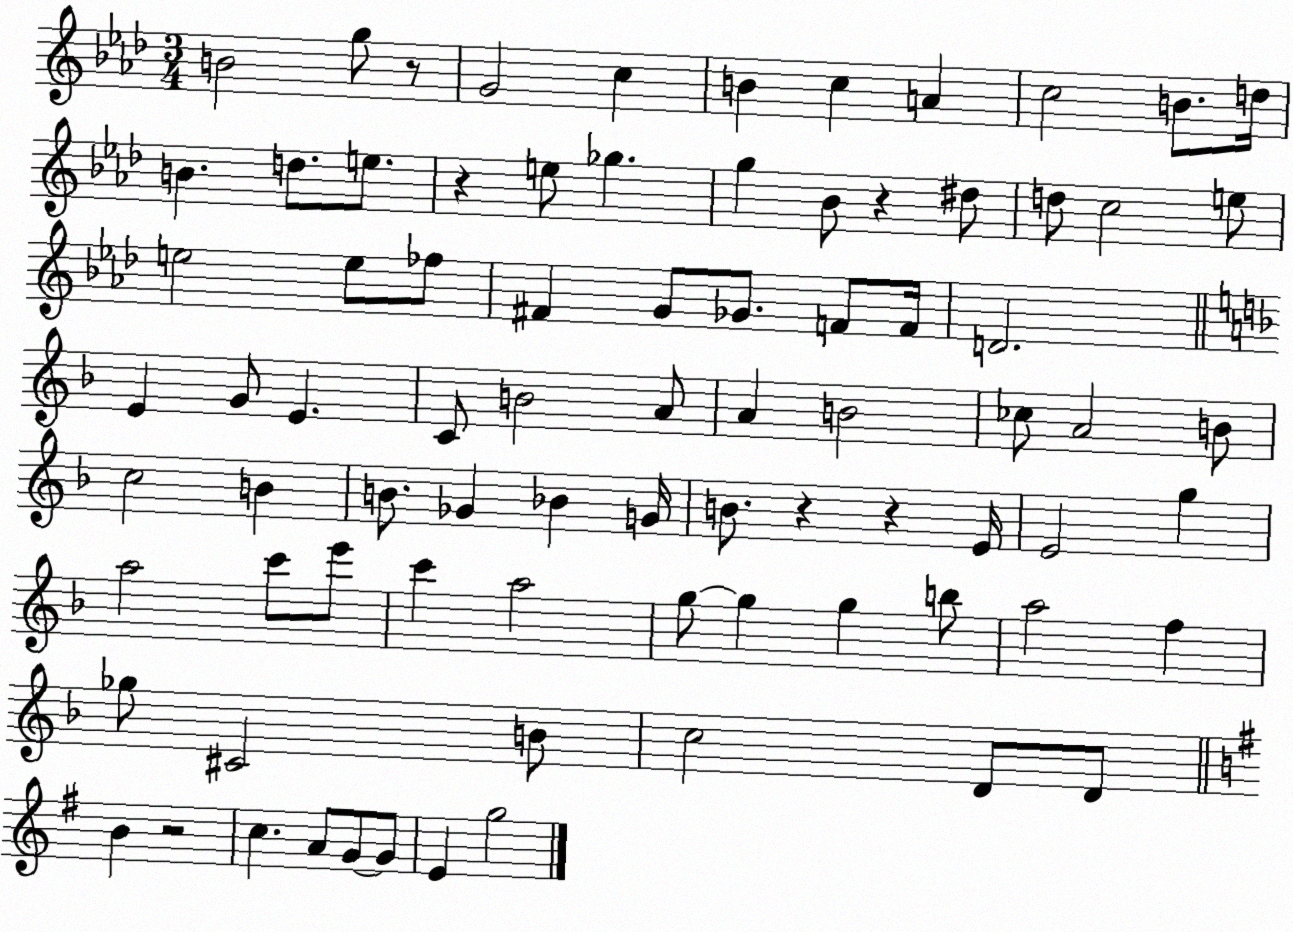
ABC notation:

X:1
T:
M:3/4
L:1/8
K:Ab
=B4 g z | G4 c2 | =B2 c2 =A2 | c4 =B3/2 =d/2 |
=B3 =d3/2 =e3/2 | z2 =e _g3 | g2 B z2 ^d | =d c4 =e |
=e4 =e _f | ^F2 G _G3/2 =F =F/2 | =D6 ||
K:F
E2 G E3 | C =B4 A | A2 =B4 | _c A4 =B |
c4 =B2 | =B3/2 _G2 _B2 =G/2 | =B3/2 z2 z2 E/2 | E4 g2 |
a4 c' e' | c'2 a4 | g- g2 g2 =b | a4 f2 |
_g ^C4 =B | c4 D D ||
K:G
B2 z4 | c3 A G- G | E2 g4 |]